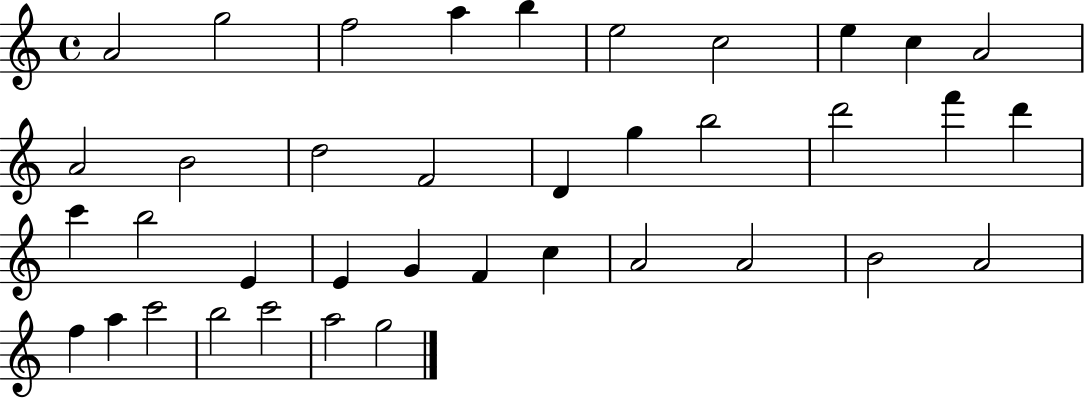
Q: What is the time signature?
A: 4/4